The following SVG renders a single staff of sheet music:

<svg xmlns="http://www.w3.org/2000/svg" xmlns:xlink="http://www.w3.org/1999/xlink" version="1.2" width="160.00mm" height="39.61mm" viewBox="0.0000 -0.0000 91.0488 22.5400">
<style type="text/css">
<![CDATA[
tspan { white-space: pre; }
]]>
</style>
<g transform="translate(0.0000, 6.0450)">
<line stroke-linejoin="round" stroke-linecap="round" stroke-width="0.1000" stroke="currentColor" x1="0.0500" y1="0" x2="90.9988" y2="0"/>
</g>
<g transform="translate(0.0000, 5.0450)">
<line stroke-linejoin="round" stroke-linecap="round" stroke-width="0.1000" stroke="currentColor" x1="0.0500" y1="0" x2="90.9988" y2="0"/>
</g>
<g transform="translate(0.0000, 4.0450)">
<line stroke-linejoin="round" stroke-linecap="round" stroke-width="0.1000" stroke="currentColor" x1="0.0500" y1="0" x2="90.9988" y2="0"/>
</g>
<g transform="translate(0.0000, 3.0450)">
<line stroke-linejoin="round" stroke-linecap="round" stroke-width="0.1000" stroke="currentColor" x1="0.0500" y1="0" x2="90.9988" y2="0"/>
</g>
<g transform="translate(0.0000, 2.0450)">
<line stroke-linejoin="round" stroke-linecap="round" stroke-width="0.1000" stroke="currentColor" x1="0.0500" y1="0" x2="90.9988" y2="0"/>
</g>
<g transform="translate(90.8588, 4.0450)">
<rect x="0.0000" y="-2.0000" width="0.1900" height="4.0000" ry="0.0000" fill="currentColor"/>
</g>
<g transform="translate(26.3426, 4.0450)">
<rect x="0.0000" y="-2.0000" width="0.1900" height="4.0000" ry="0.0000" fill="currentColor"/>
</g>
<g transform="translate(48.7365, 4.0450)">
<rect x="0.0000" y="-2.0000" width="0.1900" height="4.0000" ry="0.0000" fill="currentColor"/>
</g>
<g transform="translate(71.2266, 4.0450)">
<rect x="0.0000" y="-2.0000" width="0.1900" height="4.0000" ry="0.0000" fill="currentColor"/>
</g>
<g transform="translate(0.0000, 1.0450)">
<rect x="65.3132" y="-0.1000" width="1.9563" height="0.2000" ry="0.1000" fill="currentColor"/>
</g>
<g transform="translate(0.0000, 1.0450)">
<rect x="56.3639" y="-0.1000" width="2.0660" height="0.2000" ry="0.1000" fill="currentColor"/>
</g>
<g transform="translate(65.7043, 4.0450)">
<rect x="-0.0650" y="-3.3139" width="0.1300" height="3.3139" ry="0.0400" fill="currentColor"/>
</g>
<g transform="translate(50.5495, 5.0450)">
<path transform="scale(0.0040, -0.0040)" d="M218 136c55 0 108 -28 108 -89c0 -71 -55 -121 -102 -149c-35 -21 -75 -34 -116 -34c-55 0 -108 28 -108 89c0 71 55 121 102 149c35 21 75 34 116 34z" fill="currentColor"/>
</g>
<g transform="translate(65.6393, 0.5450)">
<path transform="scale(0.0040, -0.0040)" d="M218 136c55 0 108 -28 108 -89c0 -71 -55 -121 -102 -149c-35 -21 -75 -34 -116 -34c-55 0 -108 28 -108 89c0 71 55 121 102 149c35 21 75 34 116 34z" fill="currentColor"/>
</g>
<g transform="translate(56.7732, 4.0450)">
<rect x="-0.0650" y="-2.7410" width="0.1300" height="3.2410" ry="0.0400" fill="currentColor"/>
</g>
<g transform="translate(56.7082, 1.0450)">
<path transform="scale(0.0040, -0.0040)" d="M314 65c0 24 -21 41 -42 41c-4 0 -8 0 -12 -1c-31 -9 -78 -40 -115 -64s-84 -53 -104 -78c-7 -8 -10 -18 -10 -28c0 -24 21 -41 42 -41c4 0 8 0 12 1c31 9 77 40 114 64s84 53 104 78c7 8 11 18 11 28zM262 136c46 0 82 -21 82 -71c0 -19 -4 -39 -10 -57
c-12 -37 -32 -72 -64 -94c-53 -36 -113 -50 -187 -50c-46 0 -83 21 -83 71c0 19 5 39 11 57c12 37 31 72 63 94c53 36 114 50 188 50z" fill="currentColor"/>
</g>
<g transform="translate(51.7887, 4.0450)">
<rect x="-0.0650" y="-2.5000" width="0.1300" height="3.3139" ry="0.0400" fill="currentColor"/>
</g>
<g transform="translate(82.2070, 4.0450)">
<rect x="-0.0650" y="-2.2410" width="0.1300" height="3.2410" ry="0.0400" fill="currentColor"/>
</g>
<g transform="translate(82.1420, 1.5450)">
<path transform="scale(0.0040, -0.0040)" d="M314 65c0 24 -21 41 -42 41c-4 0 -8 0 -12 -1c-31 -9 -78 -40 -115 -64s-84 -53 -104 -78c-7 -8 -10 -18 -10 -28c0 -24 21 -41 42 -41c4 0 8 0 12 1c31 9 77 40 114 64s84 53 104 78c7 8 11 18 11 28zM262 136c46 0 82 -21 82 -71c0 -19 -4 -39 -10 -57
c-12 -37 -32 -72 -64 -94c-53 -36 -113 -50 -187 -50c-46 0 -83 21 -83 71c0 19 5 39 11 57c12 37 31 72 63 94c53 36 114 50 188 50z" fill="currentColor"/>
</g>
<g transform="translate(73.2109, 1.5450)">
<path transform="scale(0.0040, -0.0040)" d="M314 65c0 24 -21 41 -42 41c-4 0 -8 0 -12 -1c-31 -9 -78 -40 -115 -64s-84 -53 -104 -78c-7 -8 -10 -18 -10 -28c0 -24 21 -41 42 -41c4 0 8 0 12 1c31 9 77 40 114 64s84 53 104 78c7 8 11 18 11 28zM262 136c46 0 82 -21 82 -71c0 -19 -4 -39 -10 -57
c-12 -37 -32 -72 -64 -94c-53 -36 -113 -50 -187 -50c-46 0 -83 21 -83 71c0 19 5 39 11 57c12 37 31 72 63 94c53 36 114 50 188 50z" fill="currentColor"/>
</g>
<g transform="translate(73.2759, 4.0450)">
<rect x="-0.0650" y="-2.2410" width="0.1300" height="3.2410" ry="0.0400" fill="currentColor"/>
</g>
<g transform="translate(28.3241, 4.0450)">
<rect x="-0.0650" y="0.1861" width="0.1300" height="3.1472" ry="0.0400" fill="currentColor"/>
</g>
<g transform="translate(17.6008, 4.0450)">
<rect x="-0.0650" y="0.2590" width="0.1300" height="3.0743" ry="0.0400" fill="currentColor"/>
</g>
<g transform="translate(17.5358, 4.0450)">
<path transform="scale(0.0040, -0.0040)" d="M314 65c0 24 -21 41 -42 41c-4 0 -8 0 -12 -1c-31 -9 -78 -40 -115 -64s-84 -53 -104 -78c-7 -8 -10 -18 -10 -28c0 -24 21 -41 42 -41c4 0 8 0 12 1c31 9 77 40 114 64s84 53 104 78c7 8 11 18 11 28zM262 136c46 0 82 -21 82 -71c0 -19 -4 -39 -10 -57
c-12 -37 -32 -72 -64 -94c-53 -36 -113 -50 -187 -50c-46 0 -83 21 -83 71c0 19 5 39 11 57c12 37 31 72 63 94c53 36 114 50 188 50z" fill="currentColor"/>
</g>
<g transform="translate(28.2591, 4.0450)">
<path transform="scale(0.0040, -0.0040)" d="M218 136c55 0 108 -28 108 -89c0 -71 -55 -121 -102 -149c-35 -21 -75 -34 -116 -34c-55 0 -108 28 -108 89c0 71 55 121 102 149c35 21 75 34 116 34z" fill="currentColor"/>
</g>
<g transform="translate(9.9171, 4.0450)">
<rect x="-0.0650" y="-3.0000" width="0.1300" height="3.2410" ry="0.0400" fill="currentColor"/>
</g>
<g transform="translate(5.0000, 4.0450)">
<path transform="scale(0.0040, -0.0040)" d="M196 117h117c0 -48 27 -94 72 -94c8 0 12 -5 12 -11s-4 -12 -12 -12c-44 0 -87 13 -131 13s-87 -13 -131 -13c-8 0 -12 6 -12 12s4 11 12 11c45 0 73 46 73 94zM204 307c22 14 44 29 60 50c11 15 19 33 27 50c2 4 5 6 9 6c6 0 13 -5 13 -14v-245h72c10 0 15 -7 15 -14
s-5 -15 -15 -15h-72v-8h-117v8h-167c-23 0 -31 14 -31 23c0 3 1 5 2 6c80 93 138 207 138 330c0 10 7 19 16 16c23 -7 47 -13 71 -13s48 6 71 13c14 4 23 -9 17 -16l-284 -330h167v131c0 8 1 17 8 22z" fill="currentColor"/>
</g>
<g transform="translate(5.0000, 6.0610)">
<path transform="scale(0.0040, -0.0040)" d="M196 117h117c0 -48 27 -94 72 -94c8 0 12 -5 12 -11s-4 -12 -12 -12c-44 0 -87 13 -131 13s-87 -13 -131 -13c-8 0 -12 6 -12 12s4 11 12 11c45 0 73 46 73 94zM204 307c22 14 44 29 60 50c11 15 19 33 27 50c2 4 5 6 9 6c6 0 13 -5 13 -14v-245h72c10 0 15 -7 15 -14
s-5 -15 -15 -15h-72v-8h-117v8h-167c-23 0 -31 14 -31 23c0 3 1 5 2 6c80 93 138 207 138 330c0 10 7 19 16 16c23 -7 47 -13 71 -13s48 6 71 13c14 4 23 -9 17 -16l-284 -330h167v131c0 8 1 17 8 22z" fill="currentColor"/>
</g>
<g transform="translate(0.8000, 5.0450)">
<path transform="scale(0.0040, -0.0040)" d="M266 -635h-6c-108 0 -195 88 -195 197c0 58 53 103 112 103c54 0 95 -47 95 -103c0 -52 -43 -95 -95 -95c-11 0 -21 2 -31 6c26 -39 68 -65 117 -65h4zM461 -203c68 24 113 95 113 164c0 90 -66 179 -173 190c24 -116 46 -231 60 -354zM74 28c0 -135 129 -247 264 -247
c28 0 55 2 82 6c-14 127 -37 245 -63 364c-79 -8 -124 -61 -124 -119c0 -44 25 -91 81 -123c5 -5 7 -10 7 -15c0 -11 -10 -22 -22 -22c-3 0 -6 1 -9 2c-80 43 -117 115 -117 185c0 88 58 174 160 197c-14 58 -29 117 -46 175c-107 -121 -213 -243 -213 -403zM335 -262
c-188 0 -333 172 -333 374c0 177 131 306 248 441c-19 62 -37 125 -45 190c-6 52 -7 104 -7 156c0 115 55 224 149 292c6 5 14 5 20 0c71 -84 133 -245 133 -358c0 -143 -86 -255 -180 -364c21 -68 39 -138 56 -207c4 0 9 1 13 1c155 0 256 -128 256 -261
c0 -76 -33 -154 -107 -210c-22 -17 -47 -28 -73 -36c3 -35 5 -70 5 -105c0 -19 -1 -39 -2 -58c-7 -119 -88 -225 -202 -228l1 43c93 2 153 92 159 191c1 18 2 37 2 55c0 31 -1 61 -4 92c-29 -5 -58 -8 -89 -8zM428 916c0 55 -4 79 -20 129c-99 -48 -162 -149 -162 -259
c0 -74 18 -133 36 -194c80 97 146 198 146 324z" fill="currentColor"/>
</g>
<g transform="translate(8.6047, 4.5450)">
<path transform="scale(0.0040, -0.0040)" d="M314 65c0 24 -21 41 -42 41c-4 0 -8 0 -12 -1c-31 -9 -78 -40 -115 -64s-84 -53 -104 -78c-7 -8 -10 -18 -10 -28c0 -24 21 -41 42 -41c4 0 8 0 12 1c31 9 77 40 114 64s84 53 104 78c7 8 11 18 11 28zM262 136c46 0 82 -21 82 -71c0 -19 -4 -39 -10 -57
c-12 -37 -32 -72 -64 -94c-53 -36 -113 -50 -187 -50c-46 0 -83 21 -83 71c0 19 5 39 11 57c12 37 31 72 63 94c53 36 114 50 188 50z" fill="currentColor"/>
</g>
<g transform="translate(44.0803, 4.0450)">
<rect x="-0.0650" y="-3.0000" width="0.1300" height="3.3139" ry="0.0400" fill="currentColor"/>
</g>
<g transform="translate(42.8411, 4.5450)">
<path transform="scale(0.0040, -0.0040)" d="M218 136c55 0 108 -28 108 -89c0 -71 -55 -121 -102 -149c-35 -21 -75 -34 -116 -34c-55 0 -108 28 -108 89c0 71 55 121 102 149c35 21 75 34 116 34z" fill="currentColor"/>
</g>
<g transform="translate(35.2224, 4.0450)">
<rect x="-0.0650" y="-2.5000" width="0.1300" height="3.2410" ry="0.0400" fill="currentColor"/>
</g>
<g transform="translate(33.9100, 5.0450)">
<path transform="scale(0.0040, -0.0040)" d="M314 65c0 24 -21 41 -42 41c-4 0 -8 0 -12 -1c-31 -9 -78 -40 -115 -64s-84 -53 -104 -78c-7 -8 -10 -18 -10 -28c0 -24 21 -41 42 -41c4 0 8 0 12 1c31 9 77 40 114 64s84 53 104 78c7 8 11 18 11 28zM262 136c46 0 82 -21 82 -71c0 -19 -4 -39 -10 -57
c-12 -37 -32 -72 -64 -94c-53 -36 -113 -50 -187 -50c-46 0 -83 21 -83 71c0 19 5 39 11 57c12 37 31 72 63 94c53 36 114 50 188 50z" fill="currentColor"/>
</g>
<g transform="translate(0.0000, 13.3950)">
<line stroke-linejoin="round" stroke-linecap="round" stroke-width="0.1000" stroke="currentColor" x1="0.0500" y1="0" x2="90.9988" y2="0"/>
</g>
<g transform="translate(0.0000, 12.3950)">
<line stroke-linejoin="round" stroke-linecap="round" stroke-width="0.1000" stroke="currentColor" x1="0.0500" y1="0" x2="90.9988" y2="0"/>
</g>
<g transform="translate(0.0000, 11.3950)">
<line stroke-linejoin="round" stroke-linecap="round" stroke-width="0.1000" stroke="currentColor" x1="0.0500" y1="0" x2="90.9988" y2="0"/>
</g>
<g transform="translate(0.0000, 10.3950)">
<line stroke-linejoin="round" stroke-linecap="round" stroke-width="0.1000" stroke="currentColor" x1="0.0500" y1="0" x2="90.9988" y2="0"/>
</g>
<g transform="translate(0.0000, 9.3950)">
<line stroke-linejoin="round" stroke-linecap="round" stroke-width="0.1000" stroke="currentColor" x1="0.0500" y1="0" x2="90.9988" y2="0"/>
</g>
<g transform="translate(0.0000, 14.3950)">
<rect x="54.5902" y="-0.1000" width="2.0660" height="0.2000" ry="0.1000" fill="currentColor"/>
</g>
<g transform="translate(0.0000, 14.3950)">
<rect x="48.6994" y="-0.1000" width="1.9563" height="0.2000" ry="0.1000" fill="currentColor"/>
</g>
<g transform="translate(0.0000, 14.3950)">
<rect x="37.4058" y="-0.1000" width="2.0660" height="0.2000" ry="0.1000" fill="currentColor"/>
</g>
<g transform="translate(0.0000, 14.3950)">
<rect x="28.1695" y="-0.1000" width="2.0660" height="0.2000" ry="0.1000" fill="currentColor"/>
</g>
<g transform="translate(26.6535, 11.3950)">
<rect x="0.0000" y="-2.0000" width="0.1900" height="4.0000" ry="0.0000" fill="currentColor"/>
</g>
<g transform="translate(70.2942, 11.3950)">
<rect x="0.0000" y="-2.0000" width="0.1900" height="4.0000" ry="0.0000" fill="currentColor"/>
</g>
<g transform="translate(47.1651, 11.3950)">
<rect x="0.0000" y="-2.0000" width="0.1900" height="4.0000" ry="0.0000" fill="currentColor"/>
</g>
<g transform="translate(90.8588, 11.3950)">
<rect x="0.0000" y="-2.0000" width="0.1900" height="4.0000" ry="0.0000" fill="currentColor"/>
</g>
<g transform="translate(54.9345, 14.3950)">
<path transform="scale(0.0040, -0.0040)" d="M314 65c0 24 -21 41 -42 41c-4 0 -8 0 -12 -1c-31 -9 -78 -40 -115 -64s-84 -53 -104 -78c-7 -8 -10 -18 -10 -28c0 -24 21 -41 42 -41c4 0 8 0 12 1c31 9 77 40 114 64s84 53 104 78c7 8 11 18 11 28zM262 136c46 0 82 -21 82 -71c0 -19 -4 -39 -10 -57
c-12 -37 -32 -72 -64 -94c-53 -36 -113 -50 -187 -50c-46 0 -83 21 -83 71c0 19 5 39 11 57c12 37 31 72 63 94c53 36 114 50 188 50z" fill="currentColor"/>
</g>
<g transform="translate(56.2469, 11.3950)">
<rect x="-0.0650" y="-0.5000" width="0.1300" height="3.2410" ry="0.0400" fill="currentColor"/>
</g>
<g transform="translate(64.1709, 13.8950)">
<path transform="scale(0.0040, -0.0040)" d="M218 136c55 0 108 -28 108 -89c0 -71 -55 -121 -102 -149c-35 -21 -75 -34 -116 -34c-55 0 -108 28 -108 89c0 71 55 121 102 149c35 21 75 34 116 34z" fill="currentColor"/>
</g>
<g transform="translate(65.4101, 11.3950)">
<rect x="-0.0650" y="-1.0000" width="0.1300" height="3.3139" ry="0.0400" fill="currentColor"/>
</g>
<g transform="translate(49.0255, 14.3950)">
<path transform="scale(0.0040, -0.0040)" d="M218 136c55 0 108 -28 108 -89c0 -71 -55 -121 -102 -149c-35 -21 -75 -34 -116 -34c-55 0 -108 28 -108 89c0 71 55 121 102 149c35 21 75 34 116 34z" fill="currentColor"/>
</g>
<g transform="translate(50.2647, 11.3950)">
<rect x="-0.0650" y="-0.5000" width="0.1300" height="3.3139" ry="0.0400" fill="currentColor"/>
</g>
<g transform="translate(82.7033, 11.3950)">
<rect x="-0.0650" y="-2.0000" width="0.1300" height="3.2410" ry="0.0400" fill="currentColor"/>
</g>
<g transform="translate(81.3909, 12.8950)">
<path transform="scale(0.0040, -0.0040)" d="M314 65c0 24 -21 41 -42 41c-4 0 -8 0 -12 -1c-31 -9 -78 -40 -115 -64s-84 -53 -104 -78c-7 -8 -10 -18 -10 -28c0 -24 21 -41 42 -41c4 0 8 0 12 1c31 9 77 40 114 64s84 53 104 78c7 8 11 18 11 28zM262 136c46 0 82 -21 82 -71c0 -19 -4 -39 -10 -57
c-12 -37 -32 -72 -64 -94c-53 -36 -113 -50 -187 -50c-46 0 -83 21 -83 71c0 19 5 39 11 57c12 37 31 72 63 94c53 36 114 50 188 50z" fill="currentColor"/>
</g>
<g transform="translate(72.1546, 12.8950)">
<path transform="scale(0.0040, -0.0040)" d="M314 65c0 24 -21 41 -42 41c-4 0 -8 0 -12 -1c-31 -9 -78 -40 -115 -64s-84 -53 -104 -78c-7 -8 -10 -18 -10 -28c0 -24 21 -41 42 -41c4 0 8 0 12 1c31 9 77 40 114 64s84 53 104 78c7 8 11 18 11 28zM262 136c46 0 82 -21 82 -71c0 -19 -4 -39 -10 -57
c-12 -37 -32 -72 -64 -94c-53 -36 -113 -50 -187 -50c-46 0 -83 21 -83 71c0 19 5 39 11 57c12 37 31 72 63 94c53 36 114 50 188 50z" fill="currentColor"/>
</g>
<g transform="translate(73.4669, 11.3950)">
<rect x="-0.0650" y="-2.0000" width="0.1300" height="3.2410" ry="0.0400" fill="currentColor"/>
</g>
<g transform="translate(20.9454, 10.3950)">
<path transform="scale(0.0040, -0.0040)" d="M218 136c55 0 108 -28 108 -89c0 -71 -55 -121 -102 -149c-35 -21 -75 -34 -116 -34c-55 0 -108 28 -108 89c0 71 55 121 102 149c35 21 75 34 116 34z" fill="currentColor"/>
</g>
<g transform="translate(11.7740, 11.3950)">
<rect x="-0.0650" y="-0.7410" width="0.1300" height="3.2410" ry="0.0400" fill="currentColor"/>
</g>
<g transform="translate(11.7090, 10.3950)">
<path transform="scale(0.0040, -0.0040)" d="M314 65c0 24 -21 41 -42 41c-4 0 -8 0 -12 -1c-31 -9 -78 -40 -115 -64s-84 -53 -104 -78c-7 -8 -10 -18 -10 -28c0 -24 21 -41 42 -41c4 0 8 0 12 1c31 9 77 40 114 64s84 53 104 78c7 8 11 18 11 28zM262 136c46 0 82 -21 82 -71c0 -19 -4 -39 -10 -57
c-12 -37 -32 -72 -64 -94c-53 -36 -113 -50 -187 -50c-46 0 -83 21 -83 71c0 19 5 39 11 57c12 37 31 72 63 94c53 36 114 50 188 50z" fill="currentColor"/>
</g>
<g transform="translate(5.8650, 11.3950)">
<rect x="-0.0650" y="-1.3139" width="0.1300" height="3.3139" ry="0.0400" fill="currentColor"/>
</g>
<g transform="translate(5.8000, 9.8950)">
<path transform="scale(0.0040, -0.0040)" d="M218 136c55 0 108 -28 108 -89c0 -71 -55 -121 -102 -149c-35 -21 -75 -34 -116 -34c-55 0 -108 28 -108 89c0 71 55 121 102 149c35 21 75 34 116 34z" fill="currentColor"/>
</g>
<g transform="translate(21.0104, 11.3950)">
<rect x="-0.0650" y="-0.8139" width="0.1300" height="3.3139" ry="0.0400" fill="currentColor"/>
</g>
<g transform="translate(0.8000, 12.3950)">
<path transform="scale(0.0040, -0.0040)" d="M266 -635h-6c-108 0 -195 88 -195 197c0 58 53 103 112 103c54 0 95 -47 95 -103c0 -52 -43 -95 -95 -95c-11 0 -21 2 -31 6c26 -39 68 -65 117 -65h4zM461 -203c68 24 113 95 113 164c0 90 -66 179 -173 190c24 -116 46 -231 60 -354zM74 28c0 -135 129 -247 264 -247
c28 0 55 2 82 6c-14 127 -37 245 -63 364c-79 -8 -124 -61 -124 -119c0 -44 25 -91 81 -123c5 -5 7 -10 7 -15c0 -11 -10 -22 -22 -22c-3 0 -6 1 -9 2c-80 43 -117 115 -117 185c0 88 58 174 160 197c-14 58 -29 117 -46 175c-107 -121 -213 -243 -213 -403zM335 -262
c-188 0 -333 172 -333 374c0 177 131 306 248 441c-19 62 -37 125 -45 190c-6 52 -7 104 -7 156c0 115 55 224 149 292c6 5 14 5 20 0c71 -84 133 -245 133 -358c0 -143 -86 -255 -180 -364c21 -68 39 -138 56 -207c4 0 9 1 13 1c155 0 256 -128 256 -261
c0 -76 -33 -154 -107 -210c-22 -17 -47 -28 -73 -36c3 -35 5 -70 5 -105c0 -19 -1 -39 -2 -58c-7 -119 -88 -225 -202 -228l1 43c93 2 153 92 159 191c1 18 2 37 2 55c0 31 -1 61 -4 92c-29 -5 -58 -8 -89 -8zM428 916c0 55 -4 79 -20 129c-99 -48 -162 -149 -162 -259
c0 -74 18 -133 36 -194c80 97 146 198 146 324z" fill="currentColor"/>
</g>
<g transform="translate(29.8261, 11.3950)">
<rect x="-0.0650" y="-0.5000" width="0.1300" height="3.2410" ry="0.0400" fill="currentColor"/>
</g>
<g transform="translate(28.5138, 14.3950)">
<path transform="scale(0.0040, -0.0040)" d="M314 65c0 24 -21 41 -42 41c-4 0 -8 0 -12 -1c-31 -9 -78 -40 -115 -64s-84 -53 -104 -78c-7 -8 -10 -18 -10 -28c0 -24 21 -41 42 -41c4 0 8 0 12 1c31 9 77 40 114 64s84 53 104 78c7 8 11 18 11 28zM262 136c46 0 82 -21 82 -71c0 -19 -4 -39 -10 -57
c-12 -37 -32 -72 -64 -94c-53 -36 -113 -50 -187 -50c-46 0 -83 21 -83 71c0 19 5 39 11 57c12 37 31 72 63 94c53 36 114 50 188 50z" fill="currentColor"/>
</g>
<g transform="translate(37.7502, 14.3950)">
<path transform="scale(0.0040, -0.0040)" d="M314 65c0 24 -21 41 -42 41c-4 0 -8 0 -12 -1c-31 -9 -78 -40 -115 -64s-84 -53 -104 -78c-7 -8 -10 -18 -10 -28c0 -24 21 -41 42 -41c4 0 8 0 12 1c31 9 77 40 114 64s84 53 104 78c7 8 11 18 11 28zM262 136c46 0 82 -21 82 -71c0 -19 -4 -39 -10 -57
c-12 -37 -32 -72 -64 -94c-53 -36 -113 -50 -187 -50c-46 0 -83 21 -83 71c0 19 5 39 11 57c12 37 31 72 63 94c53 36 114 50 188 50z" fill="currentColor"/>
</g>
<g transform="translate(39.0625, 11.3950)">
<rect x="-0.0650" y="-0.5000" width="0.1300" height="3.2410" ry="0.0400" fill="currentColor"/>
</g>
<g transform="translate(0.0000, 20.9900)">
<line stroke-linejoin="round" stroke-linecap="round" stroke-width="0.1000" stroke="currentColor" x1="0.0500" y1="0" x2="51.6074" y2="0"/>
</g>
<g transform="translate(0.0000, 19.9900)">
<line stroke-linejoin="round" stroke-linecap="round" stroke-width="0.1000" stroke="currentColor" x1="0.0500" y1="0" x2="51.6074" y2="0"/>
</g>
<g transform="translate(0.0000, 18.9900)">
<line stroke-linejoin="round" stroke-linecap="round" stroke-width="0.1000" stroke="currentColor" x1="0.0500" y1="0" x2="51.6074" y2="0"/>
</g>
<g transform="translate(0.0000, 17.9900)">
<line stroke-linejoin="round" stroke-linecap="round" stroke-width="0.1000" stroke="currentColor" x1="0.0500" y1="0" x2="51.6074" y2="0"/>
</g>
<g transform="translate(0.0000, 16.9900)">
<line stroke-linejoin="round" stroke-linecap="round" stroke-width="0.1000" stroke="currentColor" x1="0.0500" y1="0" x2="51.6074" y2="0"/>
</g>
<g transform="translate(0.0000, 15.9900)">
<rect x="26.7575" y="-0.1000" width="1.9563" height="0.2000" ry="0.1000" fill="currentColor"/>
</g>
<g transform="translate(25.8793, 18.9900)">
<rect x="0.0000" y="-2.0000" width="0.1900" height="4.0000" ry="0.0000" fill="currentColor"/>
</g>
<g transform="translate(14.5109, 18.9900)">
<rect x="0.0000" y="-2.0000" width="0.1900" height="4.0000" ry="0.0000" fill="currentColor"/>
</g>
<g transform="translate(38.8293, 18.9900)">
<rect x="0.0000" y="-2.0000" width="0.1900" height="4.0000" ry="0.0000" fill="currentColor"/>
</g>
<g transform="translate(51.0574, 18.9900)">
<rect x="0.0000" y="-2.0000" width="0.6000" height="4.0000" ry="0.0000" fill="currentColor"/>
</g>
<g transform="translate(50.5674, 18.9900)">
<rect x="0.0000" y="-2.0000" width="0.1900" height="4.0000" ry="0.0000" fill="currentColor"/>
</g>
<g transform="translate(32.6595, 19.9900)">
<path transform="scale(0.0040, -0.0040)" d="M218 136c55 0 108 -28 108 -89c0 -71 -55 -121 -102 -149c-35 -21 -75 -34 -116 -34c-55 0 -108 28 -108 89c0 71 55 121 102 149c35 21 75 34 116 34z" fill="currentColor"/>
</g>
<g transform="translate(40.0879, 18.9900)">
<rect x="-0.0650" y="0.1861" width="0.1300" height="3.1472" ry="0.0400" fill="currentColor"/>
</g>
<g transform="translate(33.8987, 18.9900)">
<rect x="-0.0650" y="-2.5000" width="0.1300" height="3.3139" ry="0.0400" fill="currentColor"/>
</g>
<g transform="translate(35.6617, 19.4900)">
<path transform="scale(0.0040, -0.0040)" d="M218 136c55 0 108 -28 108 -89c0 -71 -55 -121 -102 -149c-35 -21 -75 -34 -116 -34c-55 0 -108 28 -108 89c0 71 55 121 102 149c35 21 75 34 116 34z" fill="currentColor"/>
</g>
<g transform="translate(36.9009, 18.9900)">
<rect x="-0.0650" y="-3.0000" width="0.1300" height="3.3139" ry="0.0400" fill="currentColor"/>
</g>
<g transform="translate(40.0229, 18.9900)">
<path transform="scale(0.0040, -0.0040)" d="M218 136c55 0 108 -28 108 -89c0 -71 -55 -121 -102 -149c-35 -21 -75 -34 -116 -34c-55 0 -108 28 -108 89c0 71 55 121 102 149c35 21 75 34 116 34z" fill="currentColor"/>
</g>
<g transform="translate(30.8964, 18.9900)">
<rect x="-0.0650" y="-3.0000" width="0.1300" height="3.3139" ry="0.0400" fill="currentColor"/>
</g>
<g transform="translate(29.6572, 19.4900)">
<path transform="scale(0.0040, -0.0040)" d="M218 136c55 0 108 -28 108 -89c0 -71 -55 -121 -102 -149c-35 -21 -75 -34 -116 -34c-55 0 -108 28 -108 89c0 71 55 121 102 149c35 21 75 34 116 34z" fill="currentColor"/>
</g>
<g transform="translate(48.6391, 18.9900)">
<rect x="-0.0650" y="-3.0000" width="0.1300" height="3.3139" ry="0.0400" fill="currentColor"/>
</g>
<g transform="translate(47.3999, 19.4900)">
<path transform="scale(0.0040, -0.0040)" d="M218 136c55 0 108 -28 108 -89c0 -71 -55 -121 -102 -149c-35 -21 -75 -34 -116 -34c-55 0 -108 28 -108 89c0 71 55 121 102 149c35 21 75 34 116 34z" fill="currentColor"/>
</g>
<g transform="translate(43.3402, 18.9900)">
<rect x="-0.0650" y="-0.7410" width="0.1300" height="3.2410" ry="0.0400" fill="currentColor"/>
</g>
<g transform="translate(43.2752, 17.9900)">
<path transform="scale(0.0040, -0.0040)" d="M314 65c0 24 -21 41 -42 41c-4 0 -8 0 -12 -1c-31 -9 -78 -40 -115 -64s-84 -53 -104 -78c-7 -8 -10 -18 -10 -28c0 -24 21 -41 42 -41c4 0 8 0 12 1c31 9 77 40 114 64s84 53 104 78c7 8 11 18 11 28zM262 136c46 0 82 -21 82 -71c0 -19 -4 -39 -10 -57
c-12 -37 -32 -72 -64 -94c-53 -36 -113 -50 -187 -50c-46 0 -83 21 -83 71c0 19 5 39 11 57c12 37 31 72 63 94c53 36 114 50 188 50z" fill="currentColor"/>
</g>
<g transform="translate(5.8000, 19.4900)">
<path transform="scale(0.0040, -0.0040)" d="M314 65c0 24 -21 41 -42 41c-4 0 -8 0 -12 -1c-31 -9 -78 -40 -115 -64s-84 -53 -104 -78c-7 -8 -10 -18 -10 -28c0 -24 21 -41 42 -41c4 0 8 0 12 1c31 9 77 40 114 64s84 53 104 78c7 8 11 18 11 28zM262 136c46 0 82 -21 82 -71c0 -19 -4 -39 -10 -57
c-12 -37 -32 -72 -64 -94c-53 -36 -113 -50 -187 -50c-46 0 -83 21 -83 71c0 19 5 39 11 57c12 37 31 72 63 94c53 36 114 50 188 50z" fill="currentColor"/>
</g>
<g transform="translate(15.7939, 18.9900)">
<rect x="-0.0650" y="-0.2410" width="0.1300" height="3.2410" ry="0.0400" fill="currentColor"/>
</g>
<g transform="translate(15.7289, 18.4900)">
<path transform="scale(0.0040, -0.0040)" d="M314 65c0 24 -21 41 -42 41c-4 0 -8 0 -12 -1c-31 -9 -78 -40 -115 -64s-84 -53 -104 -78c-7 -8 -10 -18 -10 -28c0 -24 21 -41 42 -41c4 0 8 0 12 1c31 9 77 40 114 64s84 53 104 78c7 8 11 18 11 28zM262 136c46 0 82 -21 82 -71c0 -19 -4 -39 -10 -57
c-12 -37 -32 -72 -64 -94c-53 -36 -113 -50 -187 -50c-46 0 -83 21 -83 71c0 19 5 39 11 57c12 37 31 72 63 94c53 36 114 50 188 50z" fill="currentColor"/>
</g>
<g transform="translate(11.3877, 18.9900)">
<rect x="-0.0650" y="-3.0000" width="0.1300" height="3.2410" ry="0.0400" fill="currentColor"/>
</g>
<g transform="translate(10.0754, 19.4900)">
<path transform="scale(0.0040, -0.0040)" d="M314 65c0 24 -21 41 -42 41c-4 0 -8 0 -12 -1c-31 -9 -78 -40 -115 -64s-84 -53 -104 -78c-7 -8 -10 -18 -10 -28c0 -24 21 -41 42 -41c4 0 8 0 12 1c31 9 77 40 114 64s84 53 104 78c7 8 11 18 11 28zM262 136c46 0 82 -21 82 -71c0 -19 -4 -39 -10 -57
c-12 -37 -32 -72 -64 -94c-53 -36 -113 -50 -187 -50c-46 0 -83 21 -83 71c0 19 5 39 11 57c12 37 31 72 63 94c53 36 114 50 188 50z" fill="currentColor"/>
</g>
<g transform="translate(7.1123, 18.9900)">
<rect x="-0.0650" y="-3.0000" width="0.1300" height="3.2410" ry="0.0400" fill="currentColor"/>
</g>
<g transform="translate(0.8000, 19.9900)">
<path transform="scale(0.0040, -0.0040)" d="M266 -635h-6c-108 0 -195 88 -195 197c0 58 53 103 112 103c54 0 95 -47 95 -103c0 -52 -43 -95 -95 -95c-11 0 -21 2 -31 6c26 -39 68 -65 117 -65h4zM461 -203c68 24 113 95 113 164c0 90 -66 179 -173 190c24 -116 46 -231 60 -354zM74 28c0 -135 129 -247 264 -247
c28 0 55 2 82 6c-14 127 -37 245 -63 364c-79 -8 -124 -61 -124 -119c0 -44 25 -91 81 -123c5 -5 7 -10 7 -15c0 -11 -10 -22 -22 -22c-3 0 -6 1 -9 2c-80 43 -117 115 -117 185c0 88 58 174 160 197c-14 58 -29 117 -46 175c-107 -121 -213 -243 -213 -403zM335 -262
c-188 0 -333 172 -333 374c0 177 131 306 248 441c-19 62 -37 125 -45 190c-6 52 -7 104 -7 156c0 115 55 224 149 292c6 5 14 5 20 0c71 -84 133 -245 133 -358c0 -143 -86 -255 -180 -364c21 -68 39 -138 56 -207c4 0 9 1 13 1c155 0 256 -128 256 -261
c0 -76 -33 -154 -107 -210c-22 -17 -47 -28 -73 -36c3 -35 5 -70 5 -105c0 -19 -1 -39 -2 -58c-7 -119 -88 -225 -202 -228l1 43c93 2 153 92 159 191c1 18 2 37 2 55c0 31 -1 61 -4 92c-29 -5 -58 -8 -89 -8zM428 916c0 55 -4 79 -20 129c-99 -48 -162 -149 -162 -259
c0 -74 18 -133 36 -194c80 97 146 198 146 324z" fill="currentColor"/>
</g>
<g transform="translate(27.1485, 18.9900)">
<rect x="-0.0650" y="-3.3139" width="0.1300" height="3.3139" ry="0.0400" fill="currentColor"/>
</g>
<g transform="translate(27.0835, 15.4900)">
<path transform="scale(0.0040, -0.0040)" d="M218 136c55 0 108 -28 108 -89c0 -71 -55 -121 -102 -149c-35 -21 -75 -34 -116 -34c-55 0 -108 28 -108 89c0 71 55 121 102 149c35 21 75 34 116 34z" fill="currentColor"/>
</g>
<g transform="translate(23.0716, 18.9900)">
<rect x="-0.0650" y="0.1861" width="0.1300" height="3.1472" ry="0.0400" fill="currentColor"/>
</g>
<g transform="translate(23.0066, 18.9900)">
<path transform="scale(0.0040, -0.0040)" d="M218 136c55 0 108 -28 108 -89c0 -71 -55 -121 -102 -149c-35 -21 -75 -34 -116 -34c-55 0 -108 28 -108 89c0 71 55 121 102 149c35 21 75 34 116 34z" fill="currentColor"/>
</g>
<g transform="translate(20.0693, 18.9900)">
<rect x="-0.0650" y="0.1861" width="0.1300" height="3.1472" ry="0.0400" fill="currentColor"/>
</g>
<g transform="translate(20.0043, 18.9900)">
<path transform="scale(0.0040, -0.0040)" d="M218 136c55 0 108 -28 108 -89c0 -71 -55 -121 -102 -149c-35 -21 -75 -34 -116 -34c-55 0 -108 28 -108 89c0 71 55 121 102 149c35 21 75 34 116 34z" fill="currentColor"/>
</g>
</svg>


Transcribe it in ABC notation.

X:1
T:
M:4/4
L:1/8
K:C
A4 B4 | B2 G4 A2 | G2 a4 b2 | g4 g4 |
e2 d4 d2 | C4 C4 | C2 C4 D2 | F4 F4 |
A4 A4 | c4 B2 B2 | b2 A2 G2 A2 | B2 d4 A2 |]